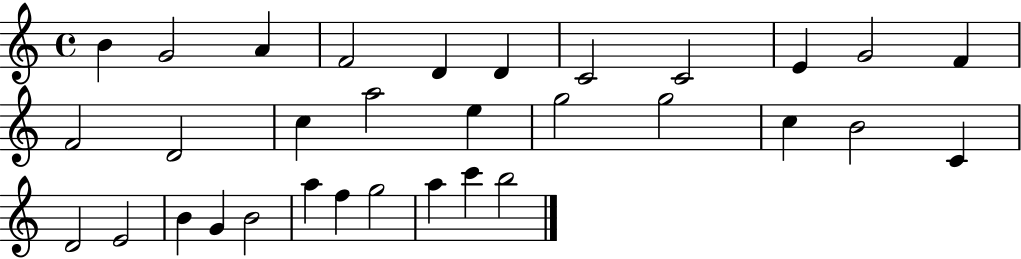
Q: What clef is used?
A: treble